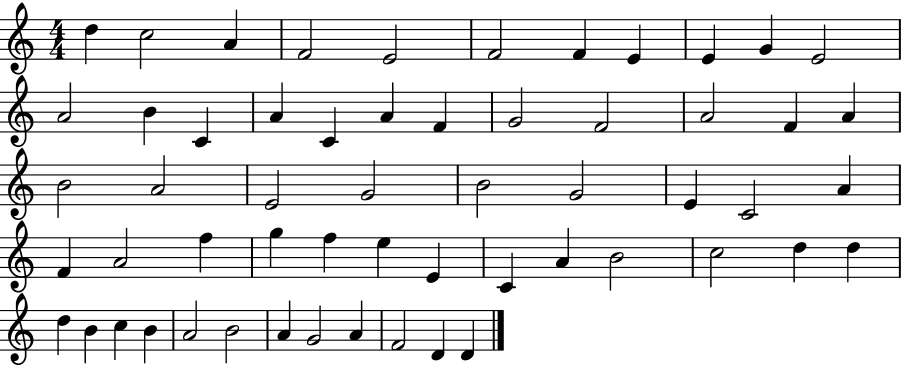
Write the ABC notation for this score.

X:1
T:
M:4/4
L:1/8
K:C
d2 c4 A2 | F4 E4 | F4 F2 E2 | E2 G2 E4 |
A4 B2 C2 | A2 C2 A2 F2 | G4 F4 | A4 F2 A2 |
B4 A4 | E4 G4 | B4 G4 | E2 C4 A2 |
F2 A4 f2 | g2 f2 e2 E2 | C2 A2 B4 | c4 d2 d2 |
d2 B2 c2 B2 | A4 B4 | A2 G4 A2 | F4 D2 D2 |]